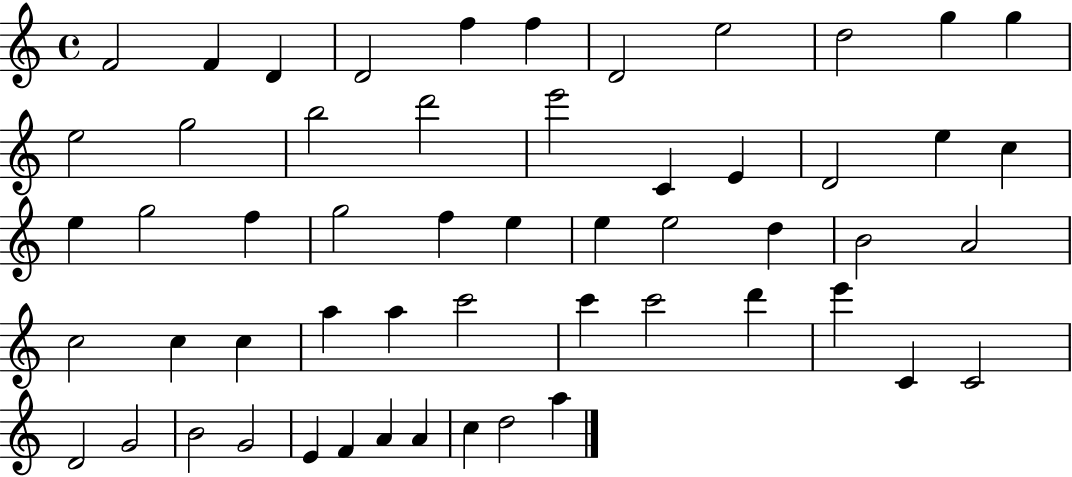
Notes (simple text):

F4/h F4/q D4/q D4/h F5/q F5/q D4/h E5/h D5/h G5/q G5/q E5/h G5/h B5/h D6/h E6/h C4/q E4/q D4/h E5/q C5/q E5/q G5/h F5/q G5/h F5/q E5/q E5/q E5/h D5/q B4/h A4/h C5/h C5/q C5/q A5/q A5/q C6/h C6/q C6/h D6/q E6/q C4/q C4/h D4/h G4/h B4/h G4/h E4/q F4/q A4/q A4/q C5/q D5/h A5/q